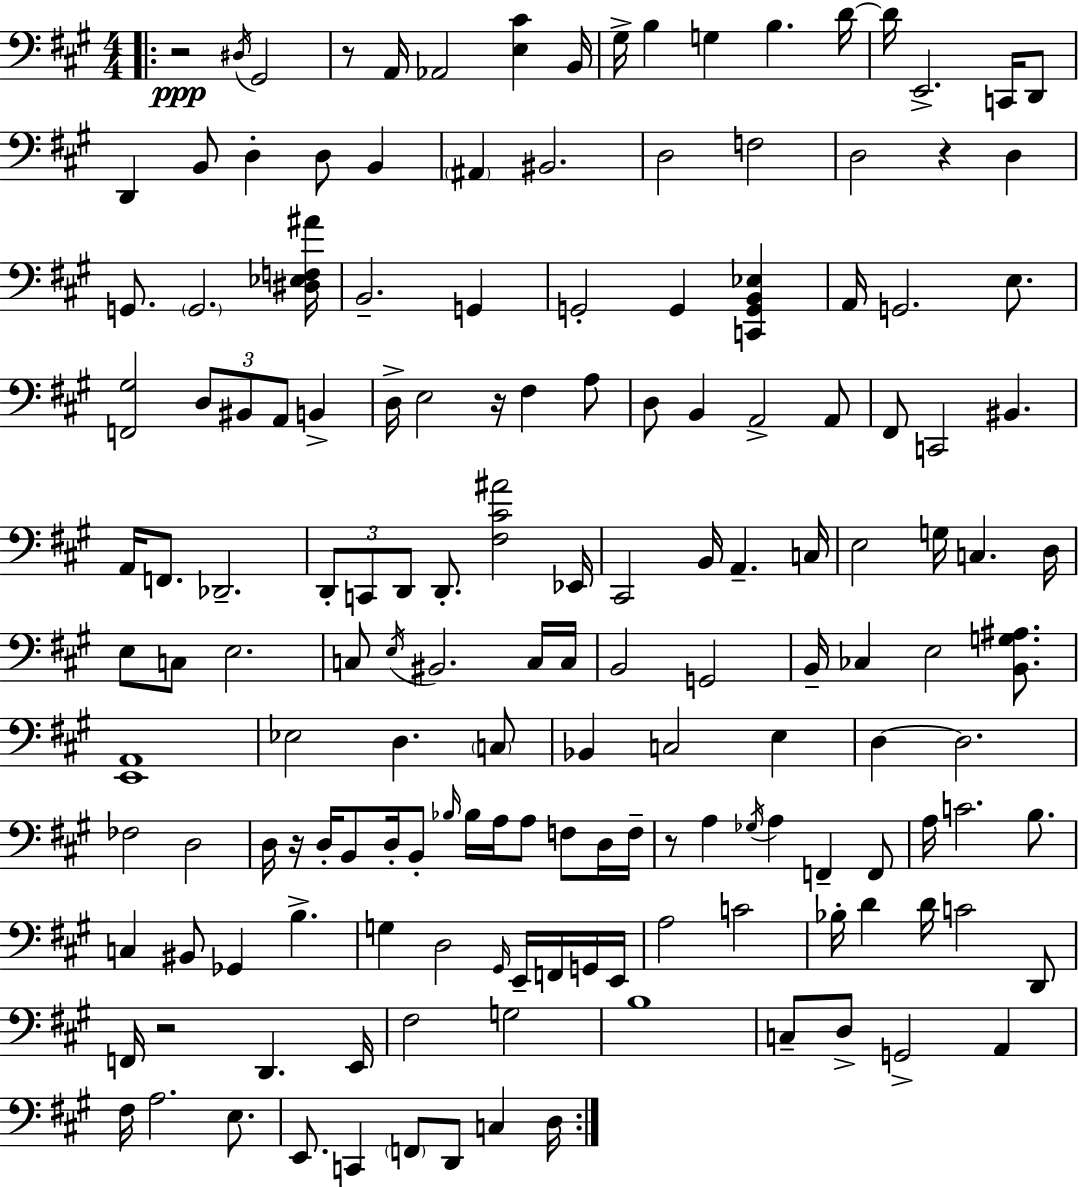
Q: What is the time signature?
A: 4/4